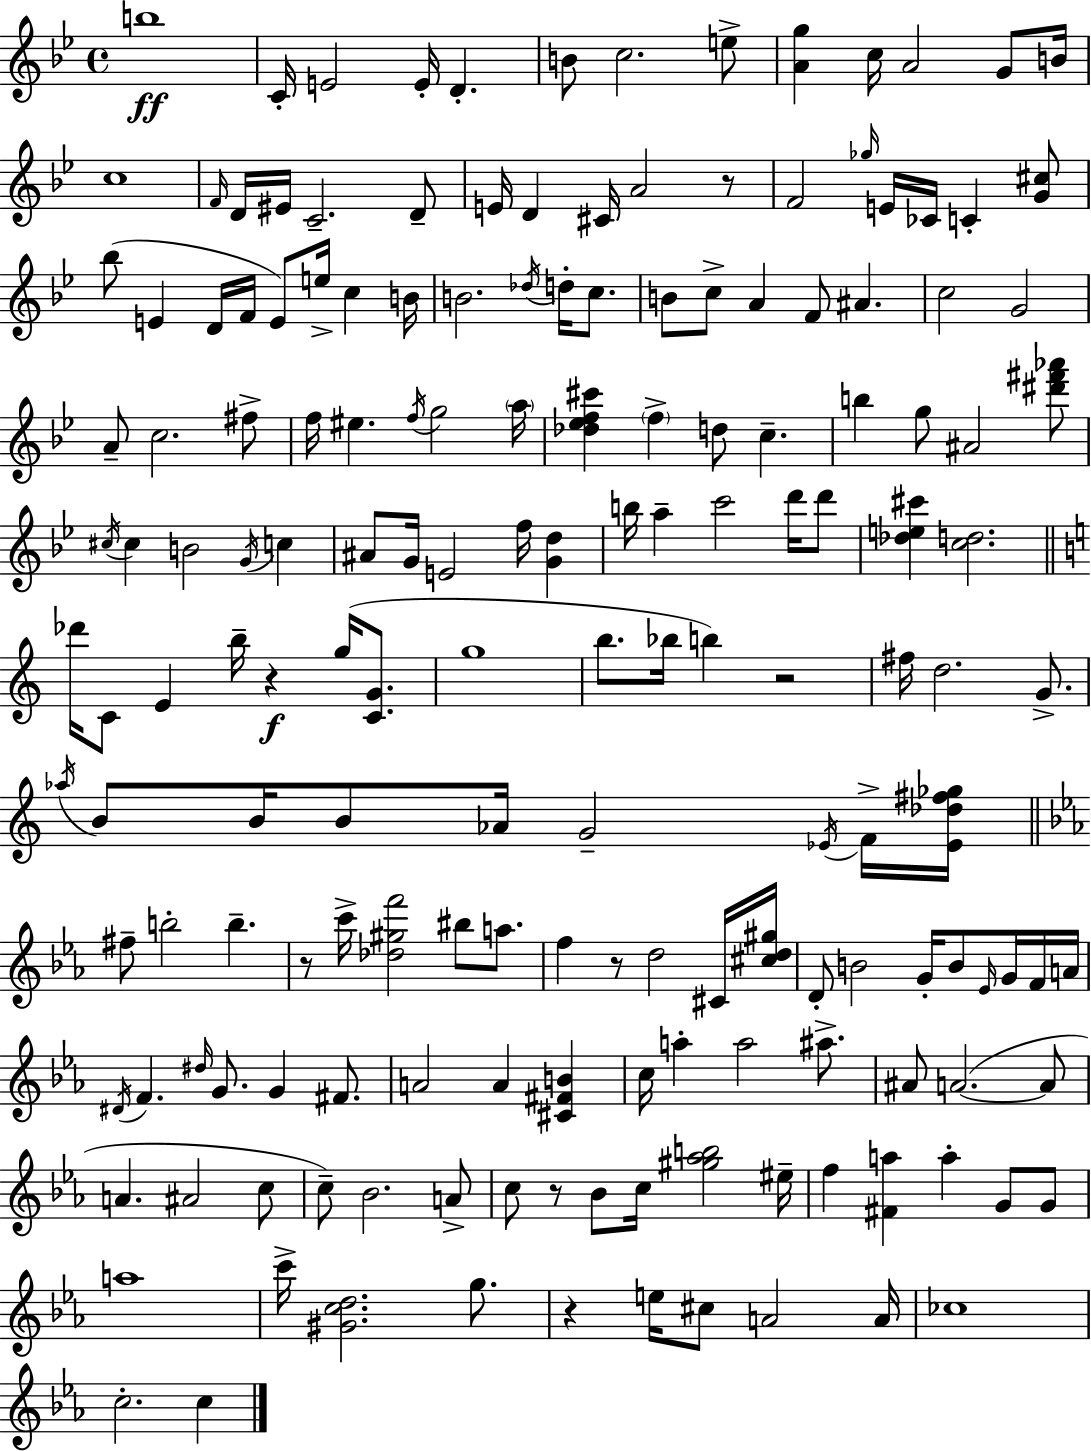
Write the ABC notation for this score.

X:1
T:
M:C
L:1/8
K:Gm
!ff!=b8 | .C/2 =E4 .=E/2 .D3 | =B c6 !accent!=e | [Ag]2 c/2 A4 G =B/2 |
c8 | {F/2} D/2 ^E/2 !tenuto!C6 !tenuto!D | =E/2 D2 ^C/2 A4 z | F4 {_g/2} =E/2 _C/2 .=C2 [=G^c] |
(b =E2 D/2 F/2 =E) !accent!=e/2 c2 =B/2 | =B6 {/_d/2} .=d/2 c3/2 | =B !accent!c A2 F ^A3 | c4 G4 |
!tenuto!A c6 !accent!^f | f/2 ^e3 {/f/2} g4 a/2 | [_def^c']2 !accent!f2 =d !tenuto!=c3 | =b2 g ^A4 [^d'^f'_a'] |
{/^c/2} ^c2 =B4 {/G/2} =c2 | ^A G/2 =E4 f/2 [Gd]2 | =b/2 !tenuto!a2 c'4 d'/2 d' | [_d=e^c']2 [=c=d]6 ||
K:C
_d'/2 C E2 !tenuto!b/2 !f!z2 (g/2 [CG]3/2 | g8 | b3/2 _b/2 =b2) z4 | ^f/2 d6 !accent!G3/2 |
{/_a/2} B B/2 B _A/2 !tenuto!G4 {/_E/2} !accent!F/2 [_E_d^f_g]/2 ||
K:Eb
!tenuto!^f .=b4 !tenuto!=b3 | z !accent!c'/2 [_d^gf']4 ^b =a3/2 | f2 z d4 ^C/2 [^cd^g]/2 | .D =B4 .G/2 =B {E/2} G/2 F/2 =A/2 |
{/^D/2} F3 {^d/2} G3/2 G2 ^F3/2 | =A4 =A2 [^C^F=B]2 | c/2 .=a2 =a4 !accent!^a3/2 | ^A (=A6- =A |
=A3 ^A4 c | !tenuto!c) B6 !accent!=A | c z B c/2 [^ga=b]4 !tenuto!^e/2 | f2 [^F=a]2 .=a2 G G |
=a8 | !accent!c'/2 [^Gcd]6 =g3/2 | z2 =e/2 ^c =A4 =A/2 | _c8 |
.c6 c2 |]